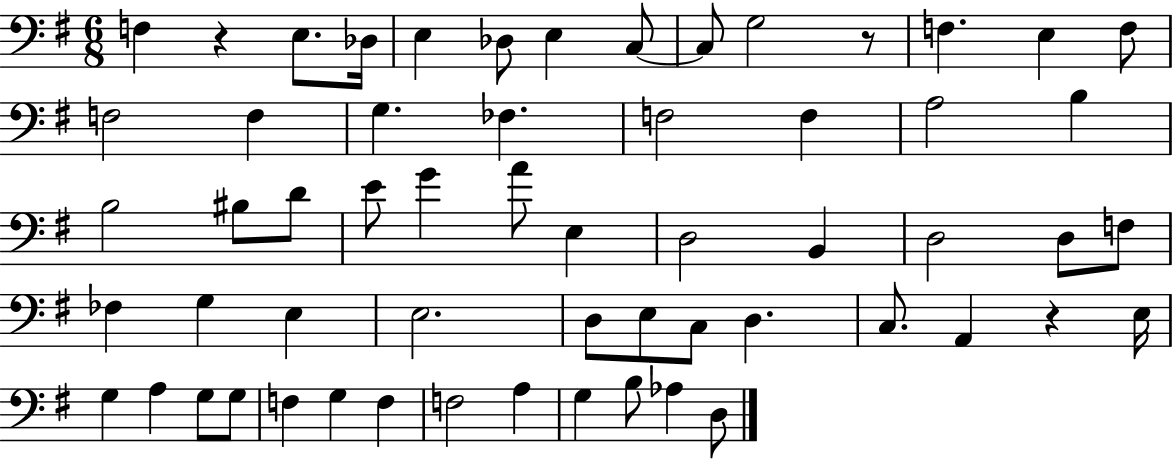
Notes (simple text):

F3/q R/q E3/e. Db3/s E3/q Db3/e E3/q C3/e C3/e G3/h R/e F3/q. E3/q F3/e F3/h F3/q G3/q. Fb3/q. F3/h F3/q A3/h B3/q B3/h B#3/e D4/e E4/e G4/q A4/e E3/q D3/h B2/q D3/h D3/e F3/e Fb3/q G3/q E3/q E3/h. D3/e E3/e C3/e D3/q. C3/e. A2/q R/q E3/s G3/q A3/q G3/e G3/e F3/q G3/q F3/q F3/h A3/q G3/q B3/e Ab3/q D3/e